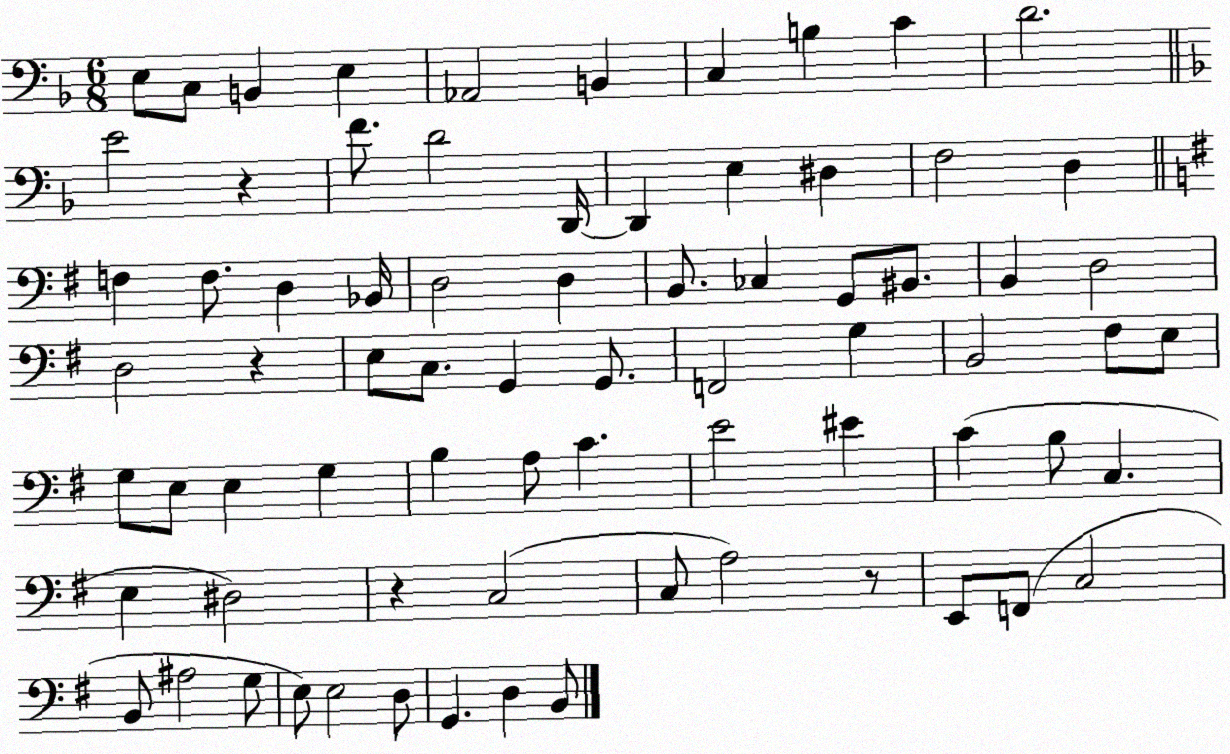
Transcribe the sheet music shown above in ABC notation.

X:1
T:
M:6/8
L:1/8
K:F clef=bass
E, C, =B,,2 E,2 | _A,,4 =B,,2 | C,2 =B,2 C2 | D6 ||
K:F clef=bass
E4 z2 | F3/2 D4 D,,/2- | D,,2 E,2 ^D,2 | F,4 D,2 ||
K:G clef=bass
=F,2 =F,3/2 D,2 _B,,/2 | D,4 D,2 | B,,3/2 _C,2 G,, ^B,,3/2 | B,,2 D,4 |
D,4 z2 | E, C,3/2 G,,2 G,,3/2 | =F,,4 G,2 | B,,4 F, E, |
G, E, E,2 G,2 | B,2 A, C3 | E4 ^E2 | (C2 B, C,3 |
E,2 ^D,4) | z2 (C,4 | C, A,4) z | E,, (=F,, C,4 |
B,, ^A,4 G, | E,) E,4 D, | G,,3 D,2 B,, |]